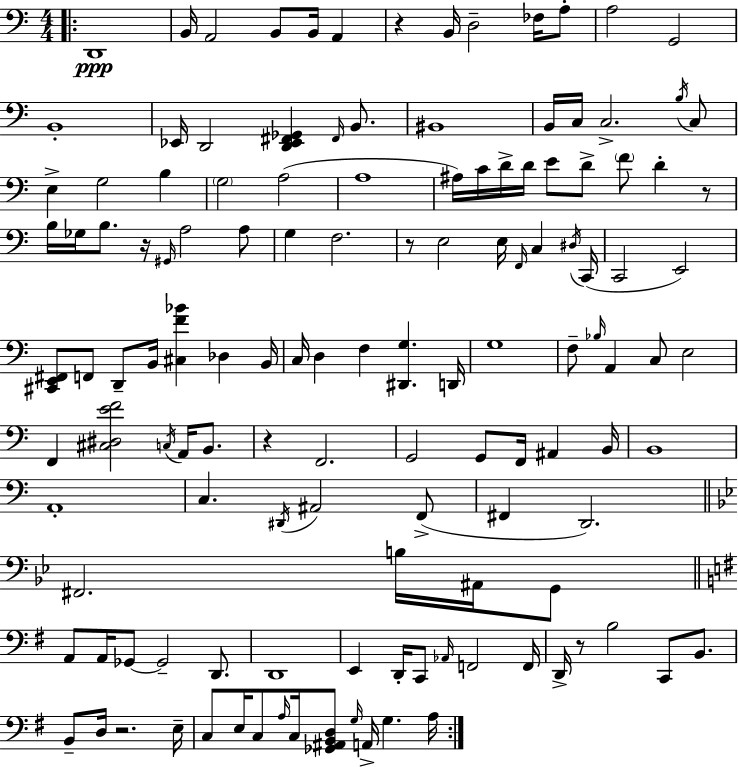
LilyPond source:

{
  \clef bass
  \numericTimeSignature
  \time 4/4
  \key c \major
  \repeat volta 2 { \bar ".|:" d,1\ppp | b,16 a,2 b,8 b,16 a,4 | r4 b,16 d2-- fes16 a8-. | a2 g,2 | \break b,1-. | ees,16 d,2 <d, ees, fis, ges,>4 \grace { fis,16 } b,8. | bis,1 | b,16 c16 c2.-> \acciaccatura { b16 } c8 | \break e4-> g2 b4 | \parenthesize g2 a2( | a1 | ais16) c'16 d'16-> d'16 e'8 d'8-> \parenthesize f'8 d'4-. r8 | \break b16 ges16 b8. r16 \grace { gis,16 } a2 a8 | g4 f2. | r8 e2 e16 \grace { f,16 } c4 \acciaccatura { dis16 }( c,16 | c,2 e,2) | \break <cis, e, fis,>8 f,8 d,8-- b,16 <cis f' bes'>4 des4 b,16 | c16 d4 f4 <dis, g>4. d,16 | g1 | f8-- \grace { bes16 } a,4 c8 e2 | \break f,4 <cis dis e' f'>2 \acciaccatura { c16 } a,16 b,8. | r4 f,2. | g,2 g,8 f,16 ais,4 b,16 | b,1 | \break a,1-. | c4. \acciaccatura { dis,16 } ais,2 f,8->( | fis,4 d,2.) | \bar "||" \break \key g \minor fis,2. b16 ais,16 g,8 | \bar "||" \break \key g \major a,8 a,16 ges,8~ ges,2-- d,8. | d,1 | e,4 d,16-. c,8 \grace { aes,16 } f,2 f,16 | d,16-> r8 b2 c,8 b,8. | \break b,8-- d16 r2. e16-- | c8 e16 c8 \grace { a16 } c16 <ges, ais, b, d>8 \grace { g16 } a,16-> g4. a16 | }
}